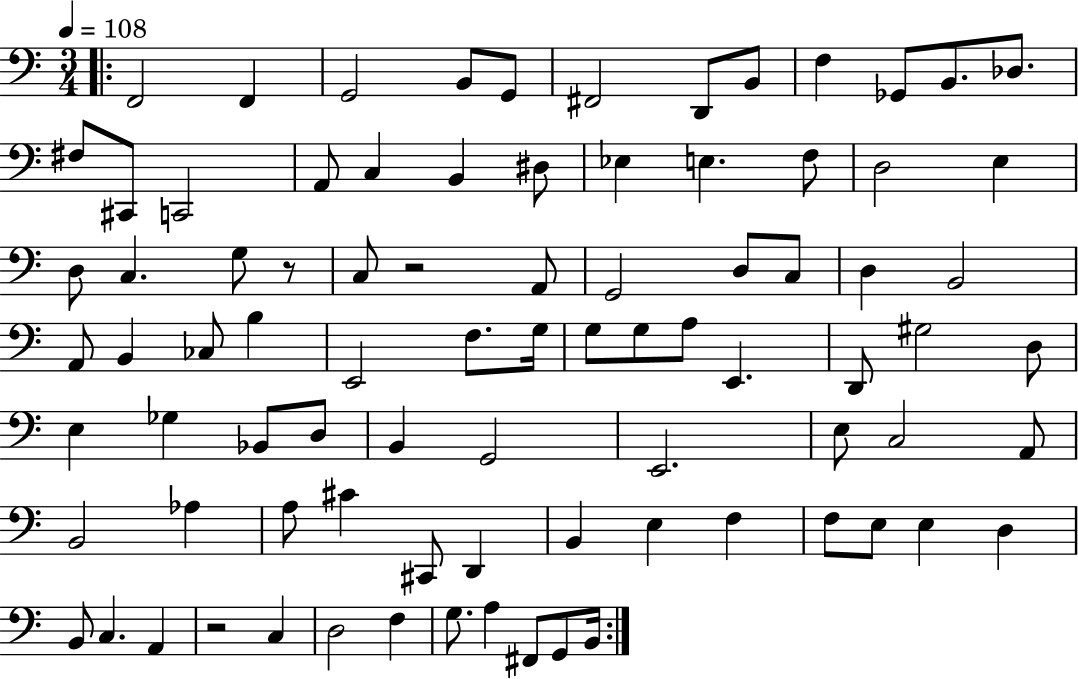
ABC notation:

X:1
T:
M:3/4
L:1/8
Q:1/4=108
K:C clef=bass
|: F,,4 F,,2 | G,,4 B,, G,, | ^F,,4 D,, B,, | F,2 _G,, B,,3/2 _D,3/2 |
^F, ^C,, =C,,4 | A,, C,2 B,,2 ^D, | _E,2 =E,3 F, | D,4 E,2 |
D, C,3 G, z | C, z4 A,, | G,,4 D, C, | D,2 B,,4 |
A,, B,,2 _C, B,2 | E,,4 F,3/2 G,/2 | G, G, A, E,,3 | D,, ^G,4 D, |
E,2 _G,2 _B,, D, | B,,2 G,,4 | E,,6 | E, C,4 A,, |
B,,4 _A,2 | A, ^C2 ^C,, D,,2 | B,,2 E,2 F,2 | F, E, E,2 D,2 |
B,, C,3 A,,2 | z4 C,2 | D,4 F,2 | G,3/2 A,2 ^F,, G,, B,,/2 :|